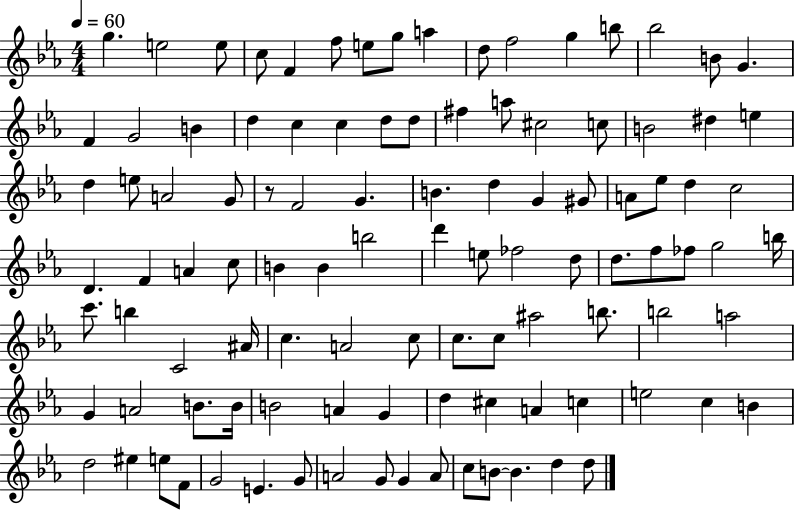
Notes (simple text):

G5/q. E5/h E5/e C5/e F4/q F5/e E5/e G5/e A5/q D5/e F5/h G5/q B5/e Bb5/h B4/e G4/q. F4/q G4/h B4/q D5/q C5/q C5/q D5/e D5/e F#5/q A5/e C#5/h C5/e B4/h D#5/q E5/q D5/q E5/e A4/h G4/e R/e F4/h G4/q. B4/q. D5/q G4/q G#4/e A4/e Eb5/e D5/q C5/h D4/q. F4/q A4/q C5/e B4/q B4/q B5/h D6/q E5/e Fb5/h D5/e D5/e. F5/e Fb5/e G5/h B5/s C6/e. B5/q C4/h A#4/s C5/q. A4/h C5/e C5/e. C5/e A#5/h B5/e. B5/h A5/h G4/q A4/h B4/e. B4/s B4/h A4/q G4/q D5/q C#5/q A4/q C5/q E5/h C5/q B4/q D5/h E#5/q E5/e F4/e G4/h E4/q. G4/e A4/h G4/e G4/q A4/e C5/e B4/e B4/q. D5/q D5/e